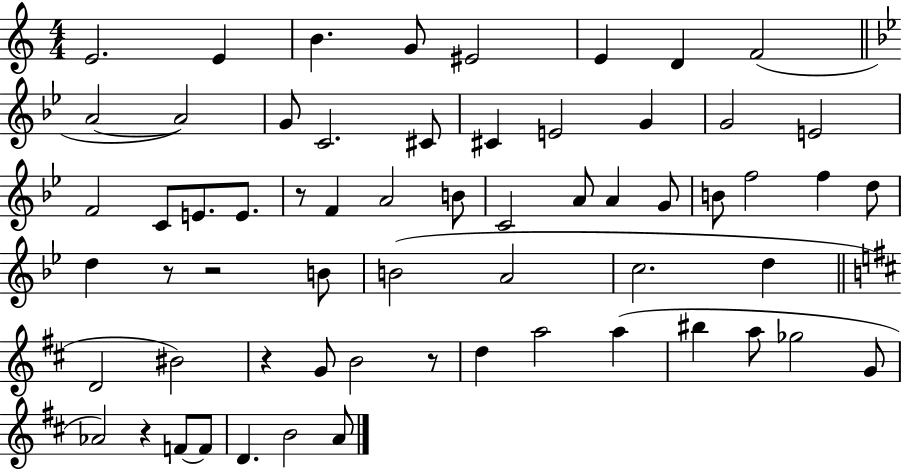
X:1
T:
M:4/4
L:1/8
K:C
E6 E2 | B3 G ^E4 | E2 D2 (F4 ||
K:Bb
A4- A4) | G C6 ^C | ^C2 =E4 G2 | G4 =E4 |
F4 C =E3/2 =E3/2 | z F2 A4 =B | C4 A A2 G | =B f4 f2 d |
d2 z z4 =B | (=B4 A4 | c6 d2 ||
K:D
D4 ^B4) | z2 G B4 z | d2 a4 (a2 | ^b2 a _g4 =G |
_A4) z2 =F- =F | D3 B4 A |]